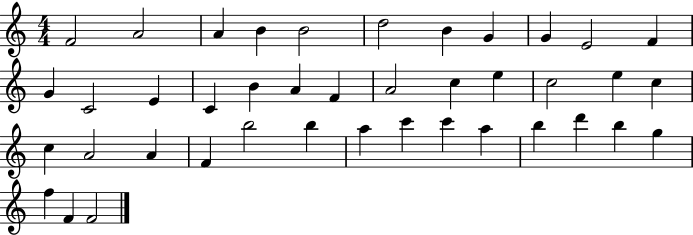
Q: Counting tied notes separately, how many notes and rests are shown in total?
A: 41